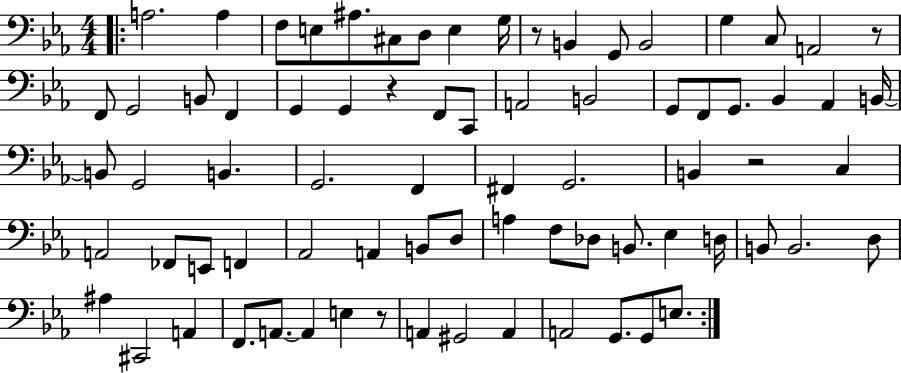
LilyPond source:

{
  \clef bass
  \numericTimeSignature
  \time 4/4
  \key ees \major
  \repeat volta 2 { \bar ".|:" a2. a4 | f8 e8 ais8. cis8 d8 e4 g16 | r8 b,4 g,8 b,2 | g4 c8 a,2 r8 | \break f,8 g,2 b,8 f,4 | g,4 g,4 r4 f,8 c,8 | a,2 b,2 | g,8 f,8 g,8. bes,4 aes,4 b,16~ | \break b,8 g,2 b,4. | g,2. f,4 | fis,4 g,2. | b,4 r2 c4 | \break a,2 fes,8 e,8 f,4 | aes,2 a,4 b,8 d8 | a4 f8 des8 b,8. ees4 d16 | b,8 b,2. d8 | \break ais4 cis,2 a,4 | f,8. a,8.~ a,4 e4 r8 | a,4 gis,2 a,4 | a,2 g,8. g,8 e8. | \break }
}